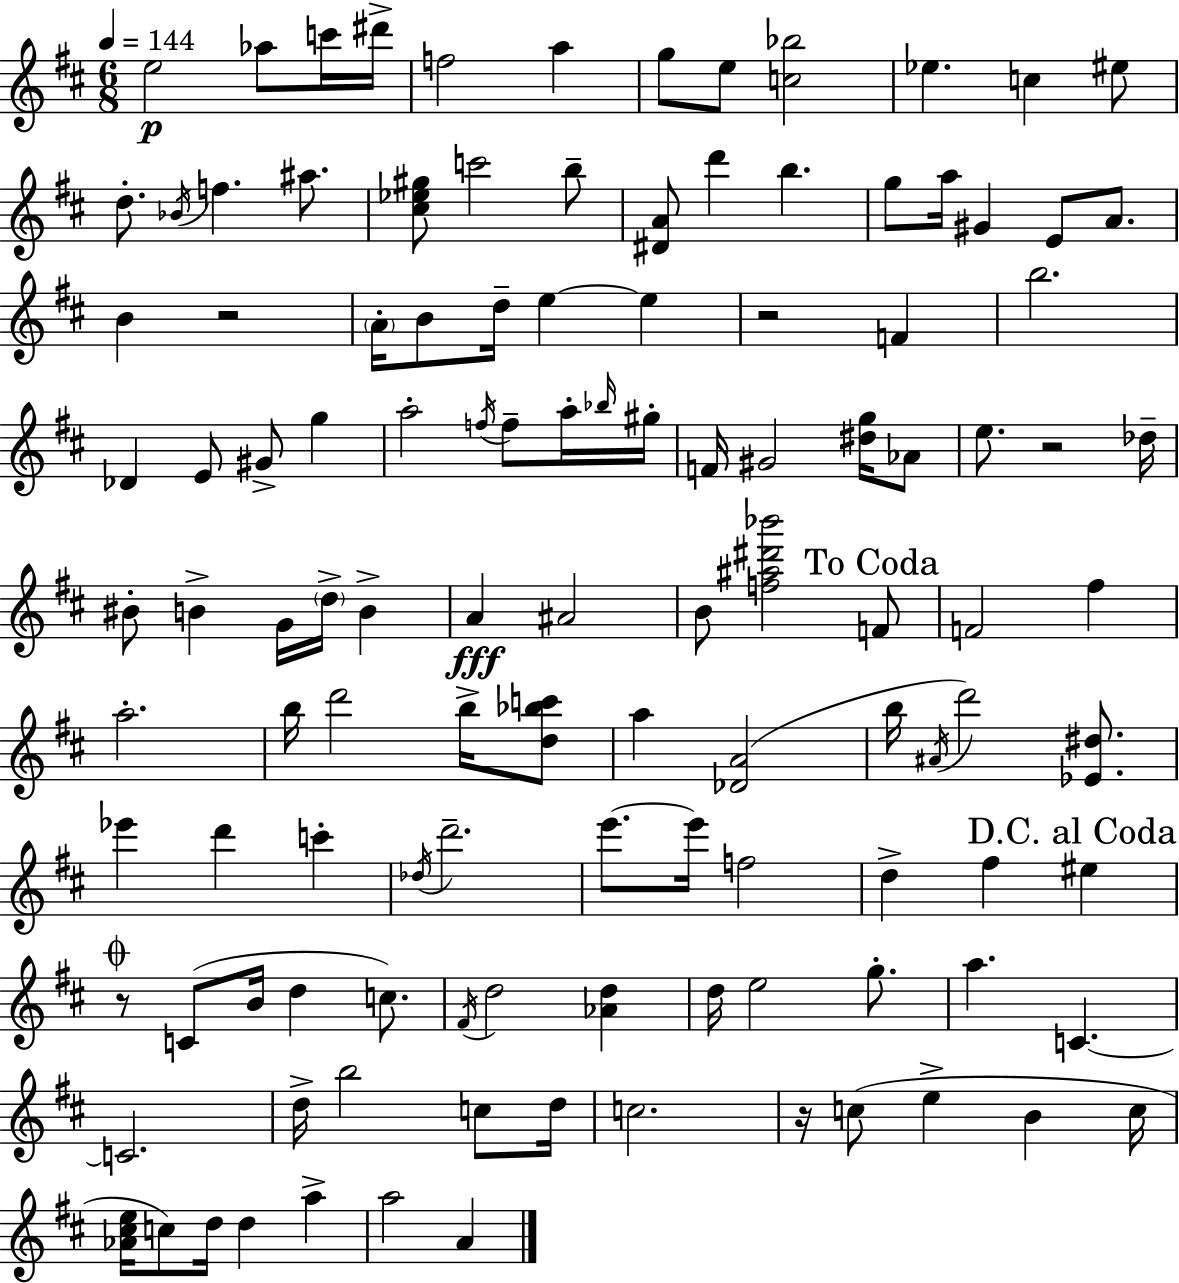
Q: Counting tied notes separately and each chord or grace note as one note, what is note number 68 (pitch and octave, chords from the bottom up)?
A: [D5,Bb5,C6]